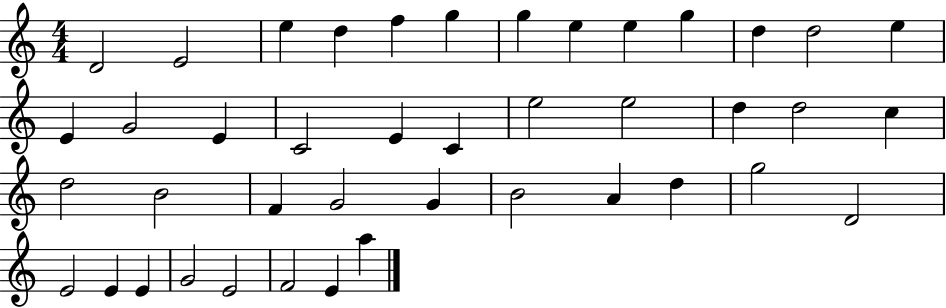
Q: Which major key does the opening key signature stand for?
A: C major